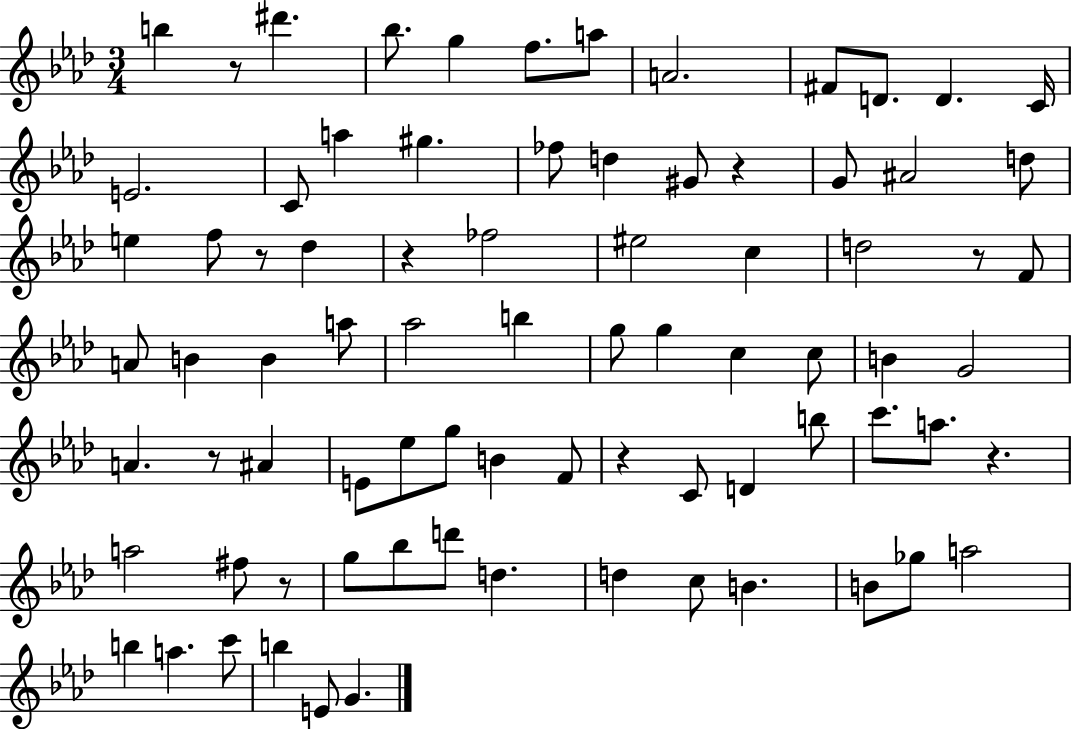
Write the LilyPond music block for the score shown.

{
  \clef treble
  \numericTimeSignature
  \time 3/4
  \key aes \major
  b''4 r8 dis'''4. | bes''8. g''4 f''8. a''8 | a'2. | fis'8 d'8. d'4. c'16 | \break e'2. | c'8 a''4 gis''4. | fes''8 d''4 gis'8 r4 | g'8 ais'2 d''8 | \break e''4 f''8 r8 des''4 | r4 fes''2 | eis''2 c''4 | d''2 r8 f'8 | \break a'8 b'4 b'4 a''8 | aes''2 b''4 | g''8 g''4 c''4 c''8 | b'4 g'2 | \break a'4. r8 ais'4 | e'8 ees''8 g''8 b'4 f'8 | r4 c'8 d'4 b''8 | c'''8. a''8. r4. | \break a''2 fis''8 r8 | g''8 bes''8 d'''8 d''4. | d''4 c''8 b'4. | b'8 ges''8 a''2 | \break b''4 a''4. c'''8 | b''4 e'8 g'4. | \bar "|."
}